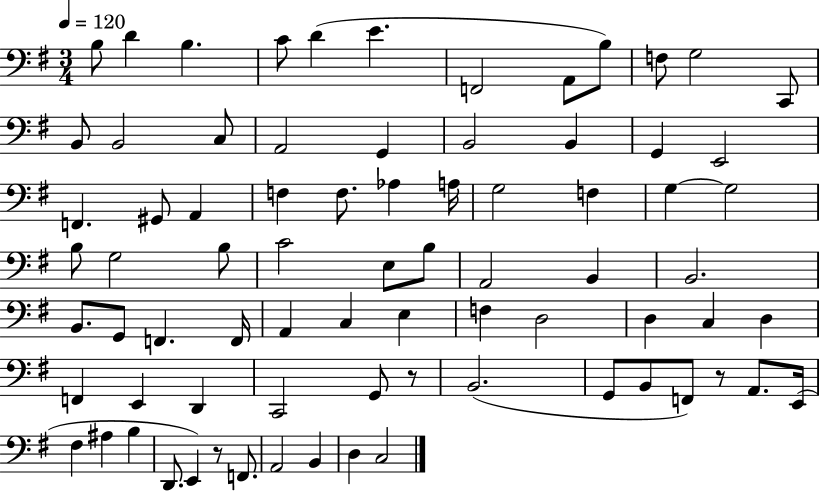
X:1
T:
M:3/4
L:1/8
Q:1/4=120
K:G clef=bass
B, D2 B,3 | C (D2 E3 | =F,,4 A,, B,) | =F, G,4 C,, |
B,, B,,4 C, | A,,4 G,,2 | B,,4 B,,2 | G,,2 E,,4 |
=F,,3 ^G,, A,,2 | =F,2 =F,3/2 _A,2 =A,/2 | G,4 =F,2 | G,2- G,4 |
B, G,4 B, | C4 E, B, | A,,4 B,,2 | B,,6 |
B,,3/2 G,, =F,,3 =F,,/2 | A,,2 C,2 E,2 | =F,2 D,4 | D,2 C,2 D,2 |
=F,,2 E,,2 D,,2 | C,,4 G,, z | (B,,6 | G,, B,, =F,,) z A,,3/2 (E,,/2 |
F,2 ^A,2 B,2 | D,,3/2 E,,2) z =F,,3/2 | A,,4 B,,2 | D,2 C,4 |]